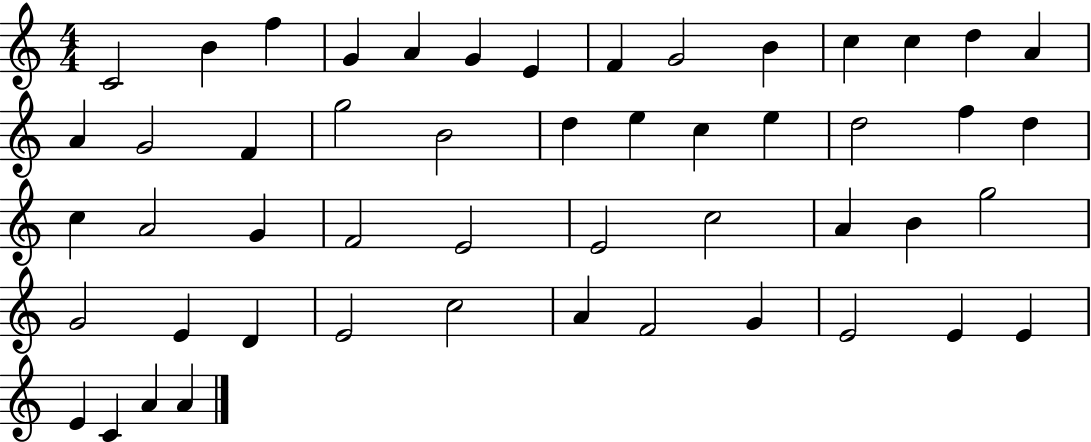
{
  \clef treble
  \numericTimeSignature
  \time 4/4
  \key c \major
  c'2 b'4 f''4 | g'4 a'4 g'4 e'4 | f'4 g'2 b'4 | c''4 c''4 d''4 a'4 | \break a'4 g'2 f'4 | g''2 b'2 | d''4 e''4 c''4 e''4 | d''2 f''4 d''4 | \break c''4 a'2 g'4 | f'2 e'2 | e'2 c''2 | a'4 b'4 g''2 | \break g'2 e'4 d'4 | e'2 c''2 | a'4 f'2 g'4 | e'2 e'4 e'4 | \break e'4 c'4 a'4 a'4 | \bar "|."
}